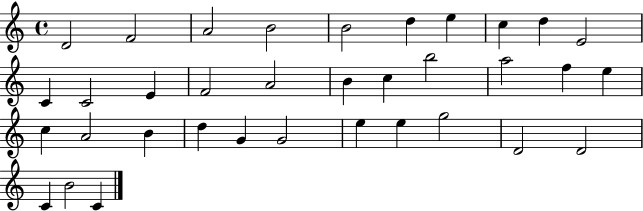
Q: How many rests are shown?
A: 0